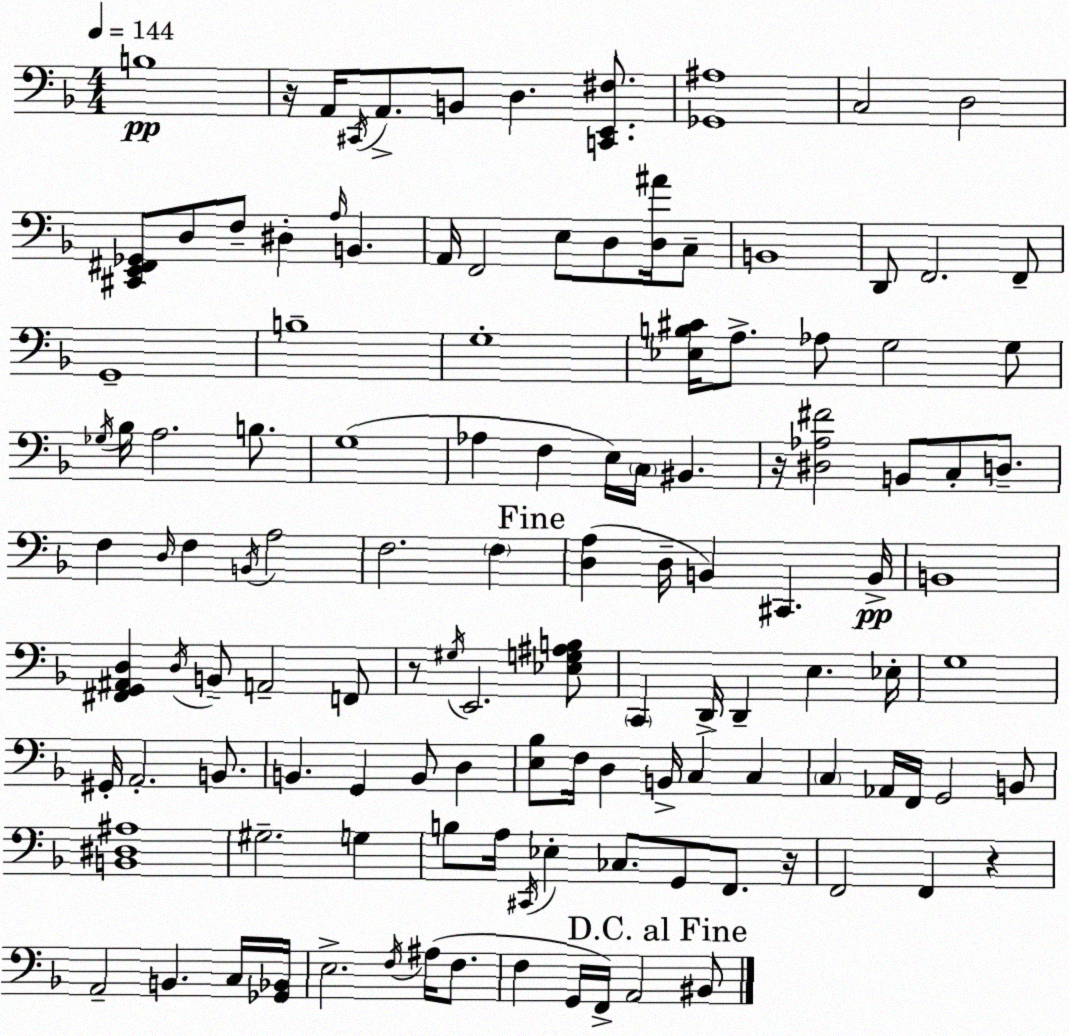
X:1
T:
M:4/4
L:1/8
Q:1/4=144
K:F clef=bass
!pp!=B,8 | z/2 A,,/2 {/^C,,/2} !accent!A,,3/2 =B,, D,3 [=C,,E,,^F,]3/2 | [_G,,^A,]8 | C,4 D,4 |
[^C,,E,,^F,,_G,,] D, !tenuto!=F, .^D,2 {A,/2} =B,,3 | A,,/2 F,,4 E, D, [D,^A]/2 !tenuto!C, | =B,,8 | D,, F,,6 !tenuto!F,, |
!tenuto!G,,8 | !tenuto!=B,8 | .G,8 | [_E,=B,^C]/2 !accent!A,3/2 _A, G,4 G, |
{/_G,/2} B,/2 A,6 =B,3/2 | (G,8 | _A,2 F,2 E,/2) C,/2 ^B,,3 | z/2 [^D,_A,^F]4 =B,, .C, !tenuto!=D,3/2 |
F,2 {D,/2} F,2 {/=B,,/2} A,4 | F,6 F,2 "^Fine"| ([D,A,]2 !tenuto!D,/2 =B,,2) ^C,,3 !pp!!accent!=B,,/2 | =B,,8 |
[^F,,G,,^A,,D,]2 {/D,/2} !tenuto!=B,, !tenuto!=A,,4 =F,, | z {/^G,/2} E,,6 [_E,=G,^A,=B,] | C,,2 !accent!D,,/2 !tenuto!D,,2 E,3 ._E,/2 | G,8 |
.^G,,/2 .A,,6 =B,,3/2 | =B,,3 G,,2 =B,, D,2 | [E,B,] F,/2 D,2 !accent!=B,,/2 C,2 C,2 | C,2 _A,,/2 F,,/2 G,,4 =B,, |
[=B,,^D,^A,]8 | !tenuto!^G,6 =G,2 | =B, A,/2 {/^C,,/2} ._E,2 _C,3/2 G,, F,,3/2 z/2 | F,,4 F,,2 z2 |
!tenuto!A,,4 =B,,3 C,/2 [_G,,_B,,]/2 | !accent!E,6 {/F,/2} (^A,/2 F,3/2 | F,2 G,,/2 !accent!F,,/2) A,,4 ^B,, "^D.C. al Fine"|]